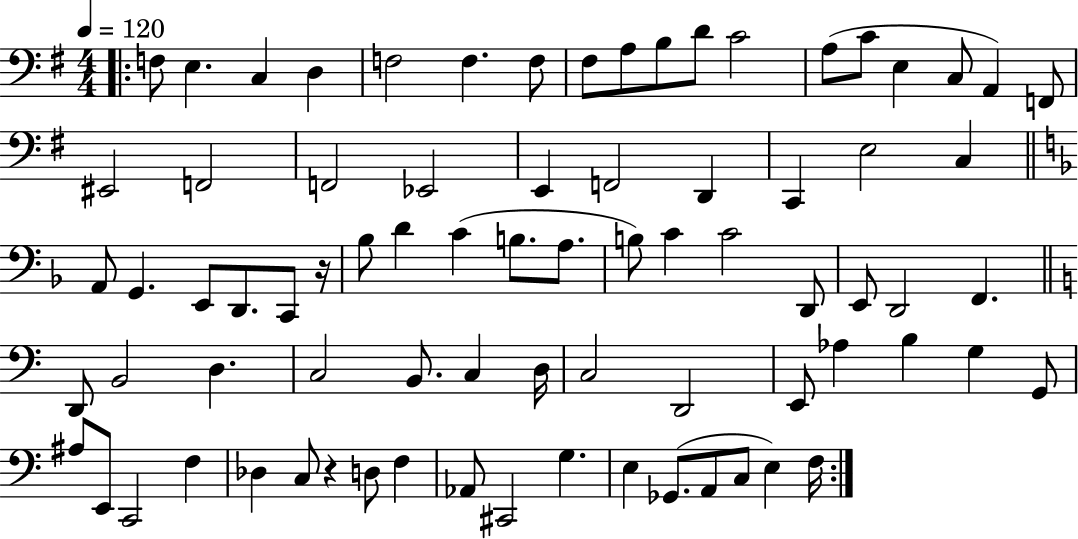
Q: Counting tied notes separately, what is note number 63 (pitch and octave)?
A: F3